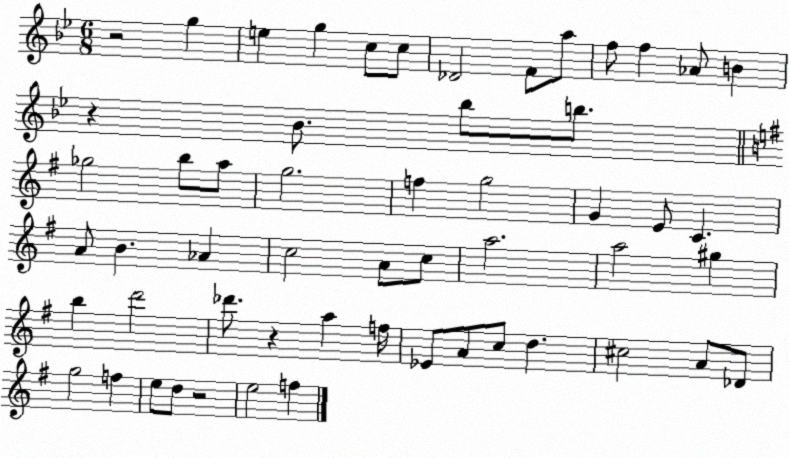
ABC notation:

X:1
T:
M:6/8
L:1/8
K:Bb
z4 g2 | =e2 g2 c c | _D4 F a | f f2 _A =B2 |
z2 B3/2 b =b3/2 ||
K:G
_g4 b a | g6 | =f2 g4 | G2 E C3 |
A B3 _A2 | c4 A c | a6 | a4 ^g2 |
b2 d'4 | _d'3/2 z2 a2 =f/2 | _E A c d3 | ^c4 A _D |
g4 =f2 | e d z4 | e4 =f2 |]